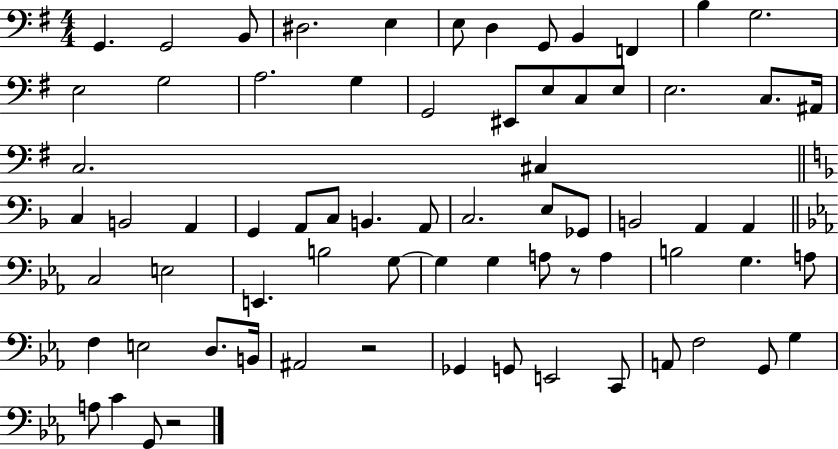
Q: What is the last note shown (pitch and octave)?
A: G2